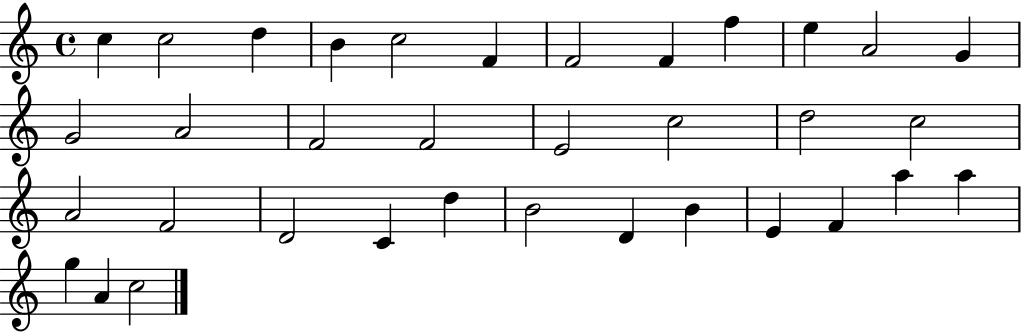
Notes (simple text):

C5/q C5/h D5/q B4/q C5/h F4/q F4/h F4/q F5/q E5/q A4/h G4/q G4/h A4/h F4/h F4/h E4/h C5/h D5/h C5/h A4/h F4/h D4/h C4/q D5/q B4/h D4/q B4/q E4/q F4/q A5/q A5/q G5/q A4/q C5/h